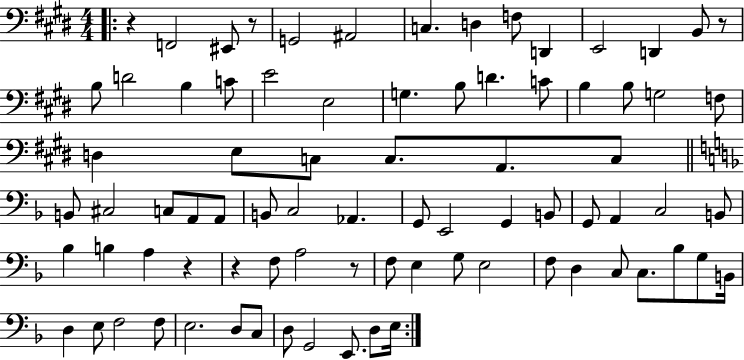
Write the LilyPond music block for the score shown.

{
  \clef bass
  \numericTimeSignature
  \time 4/4
  \key e \major
  \repeat volta 2 { \bar ".|:" r4 f,2 eis,8 r8 | g,2 ais,2 | c4. d4 f8 d,4 | e,2 d,4 b,8 r8 | \break b8 d'2 b4 c'8 | e'2 e2 | g4. b8 d'4. c'8 | b4 b8 g2 f8 | \break d4 e8 c8 c8. a,8. c8 | \bar "||" \break \key f \major b,8 cis2 c8 a,8 a,8 | b,8 c2 aes,4. | g,8 e,2 g,4 b,8 | g,8 a,4 c2 b,8 | \break bes4 b4 a4 r4 | r4 f8 a2 r8 | f8 e4 g8 e2 | f8 d4 c8 c8. bes8 g8 b,16 | \break d4 e8 f2 f8 | e2. d8 c8 | d8 g,2 e,8. d8 e16 | }
}